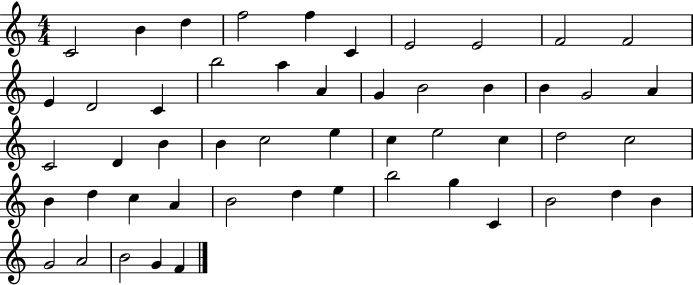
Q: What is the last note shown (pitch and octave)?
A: F4